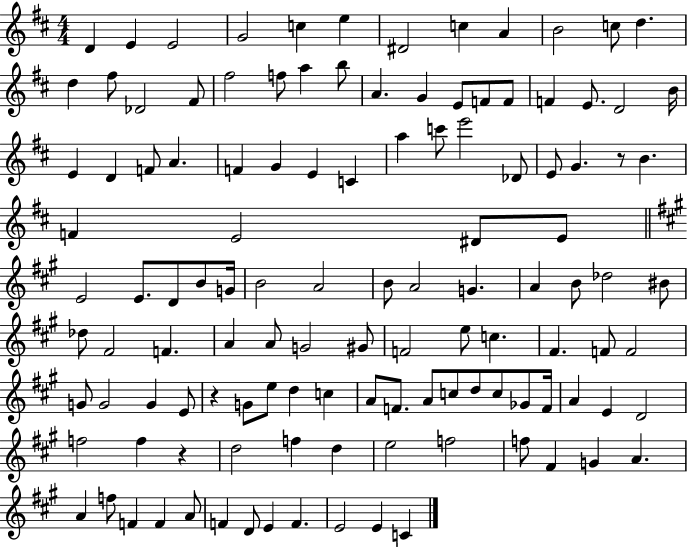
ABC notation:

X:1
T:
M:4/4
L:1/8
K:D
D2 E2 E4 | G4 =c2 e2 | ^D4 =c2 A2 | B4 =c d3 |
d2 f _D4 F | f4 =f a2 b | A3 G2 E =F =F | =F2 E3/2 D4 B/2 |
E2 D2 =F A3 | =F2 G2 E2 =C2 | a2 =c' e'4 _D | E G3 z B3 |
=F2 E4 ^D E ||
K:A
E4 E3/2 D B =G/2 | B4 A4 | B A4 =G3 | A2 B _d4 ^B |
_d F4 =F3 | A2 A =G4 ^G | =F4 e =c3 | F3 =F =F4 |
=G =G4 =G2 E | z2 =G e d2 =c2 | A =F3/2 A =c d =c _G =F/2 | A2 E2 D4 |
=f4 =f2 z2 | d4 =f2 d2 | e4 =f4 | =f ^F2 =G2 A3 |
A2 =f =F2 =F2 A | =F2 D E2 =F3 | E4 E2 =C2 |]